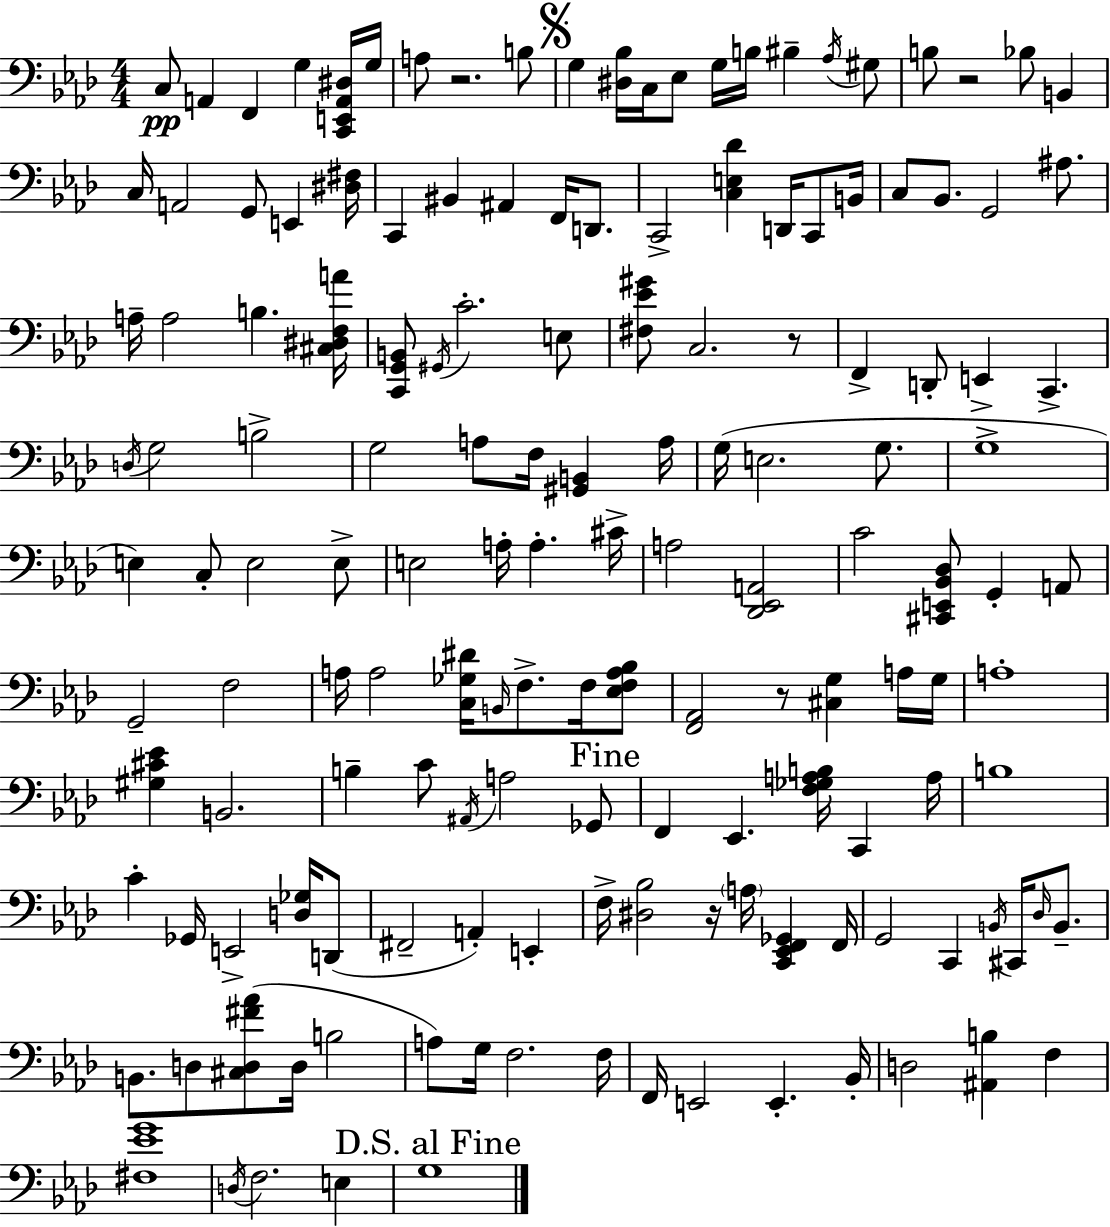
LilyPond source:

{
  \clef bass
  \numericTimeSignature
  \time 4/4
  \key f \minor
  c8\pp a,4 f,4 g4 <c, e, a, dis>16 g16 | a8 r2. b8 | \mark \markup { \musicglyph "scripts.segno" } g4 <dis bes>16 c16 ees8 g16 b16 bis4-- \acciaccatura { aes16 } gis8 | b8 r2 bes8 b,4 | \break c16 a,2 g,8 e,4 <dis fis>16 | c,4 bis,4 ais,4 f,16 d,8. | c,2-> <c e des'>4 d,16 c,8 b,16 | c8 bes,8. g,2 ais8. | \break a16-- a2 b4. <cis dis f a'>16 | <c, g, b,>8 \acciaccatura { gis,16 } c'2.-. e8 | <fis ees' gis'>8 c2. r8 | f,4-> d,8-. e,4-> c,4.-> | \break \acciaccatura { d16 } g2 b2-> | g2 a8 f16 <gis, b,>4 a16 | g16( e2. g8. | g1-> | \break e4) c8-. e2 e8-> | e2 a16-. a4.-. cis'16-> | a2 <des, ees, a,>2 | c'2 <cis, e, bes, des>8 g,4-. a,8 | \break g,2-- f2 | a16 a2 <c ges dis'>16 \grace { b,16 } f8.-> f16 <ees f a bes>8 | <f, aes,>2 r8 <cis g>4 a16 g16 | a1-. | \break <gis cis' ees'>4 b,2. | b4-- c'8 \acciaccatura { ais,16 } a2 ges,8 | \once \override Score.RehearsalMark.break-visibility = #begin-of-line-invisible \once \override Score.RehearsalMark.self-alignment-X = #RIGHT \mark "Fine" f,4 ees,4. <f ges a b>16 c,4 a16 | b1 | \break c'4-. ges,16 e,2-> <d ges>16 d,8( | fis,2-- a,4-.) e,4-. | f16-> <dis bes>2 r16 \parenthesize a16 <c, ees, f, ges,>4 f,16 | g,2 c,4 \acciaccatura { b,16 } cis,16 \grace { des16 } b,8.-- | \break b,8. d8 <cis d fis' aes'>8( d16 b2 | a8) g16 f2. f16 | f,16 e,2 e,4.-. bes,16-. | d2 <ais, b>4 f4 | \break <fis ees' g'>1 | \acciaccatura { d16 } f2. e4 | g1 | \once \override Score.RehearsalMark.break-visibility = #begin-of-line-invisible \once \override Score.RehearsalMark.self-alignment-X = #RIGHT \mark "D.S. al Fine" \bar "|."
}